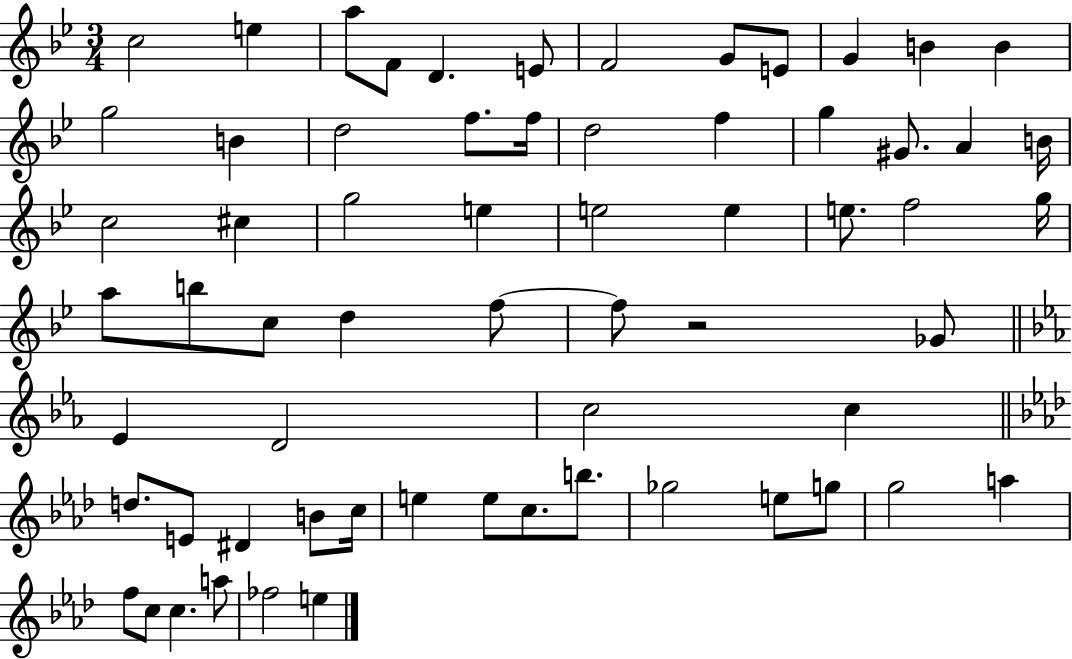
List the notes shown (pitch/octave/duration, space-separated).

C5/h E5/q A5/e F4/e D4/q. E4/e F4/h G4/e E4/e G4/q B4/q B4/q G5/h B4/q D5/h F5/e. F5/s D5/h F5/q G5/q G#4/e. A4/q B4/s C5/h C#5/q G5/h E5/q E5/h E5/q E5/e. F5/h G5/s A5/e B5/e C5/e D5/q F5/e F5/e R/h Gb4/e Eb4/q D4/h C5/h C5/q D5/e. E4/e D#4/q B4/e C5/s E5/q E5/e C5/e. B5/e. Gb5/h E5/e G5/e G5/h A5/q F5/e C5/e C5/q. A5/e Fb5/h E5/q